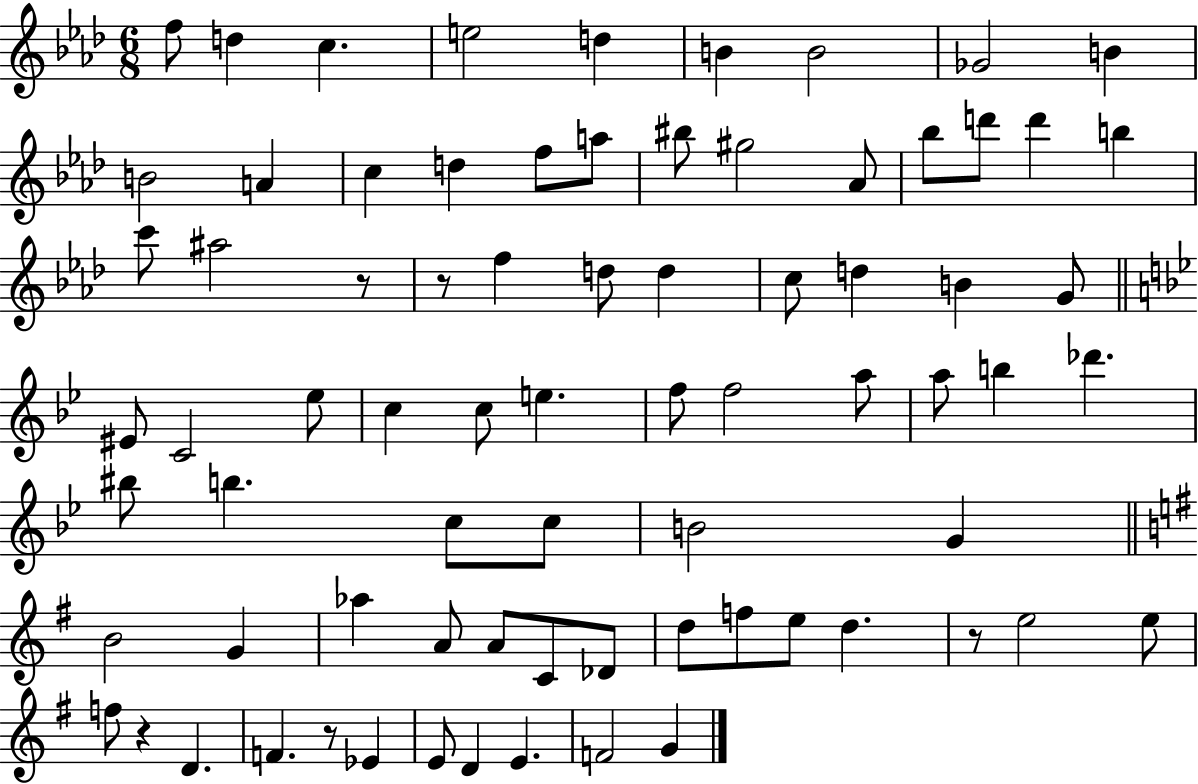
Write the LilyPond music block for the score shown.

{
  \clef treble
  \numericTimeSignature
  \time 6/8
  \key aes \major
  f''8 d''4 c''4. | e''2 d''4 | b'4 b'2 | ges'2 b'4 | \break b'2 a'4 | c''4 d''4 f''8 a''8 | bis''8 gis''2 aes'8 | bes''8 d'''8 d'''4 b''4 | \break c'''8 ais''2 r8 | r8 f''4 d''8 d''4 | c''8 d''4 b'4 g'8 | \bar "||" \break \key g \minor eis'8 c'2 ees''8 | c''4 c''8 e''4. | f''8 f''2 a''8 | a''8 b''4 des'''4. | \break bis''8 b''4. c''8 c''8 | b'2 g'4 | \bar "||" \break \key g \major b'2 g'4 | aes''4 a'8 a'8 c'8 des'8 | d''8 f''8 e''8 d''4. | r8 e''2 e''8 | \break f''8 r4 d'4. | f'4. r8 ees'4 | e'8 d'4 e'4. | f'2 g'4 | \break \bar "|."
}